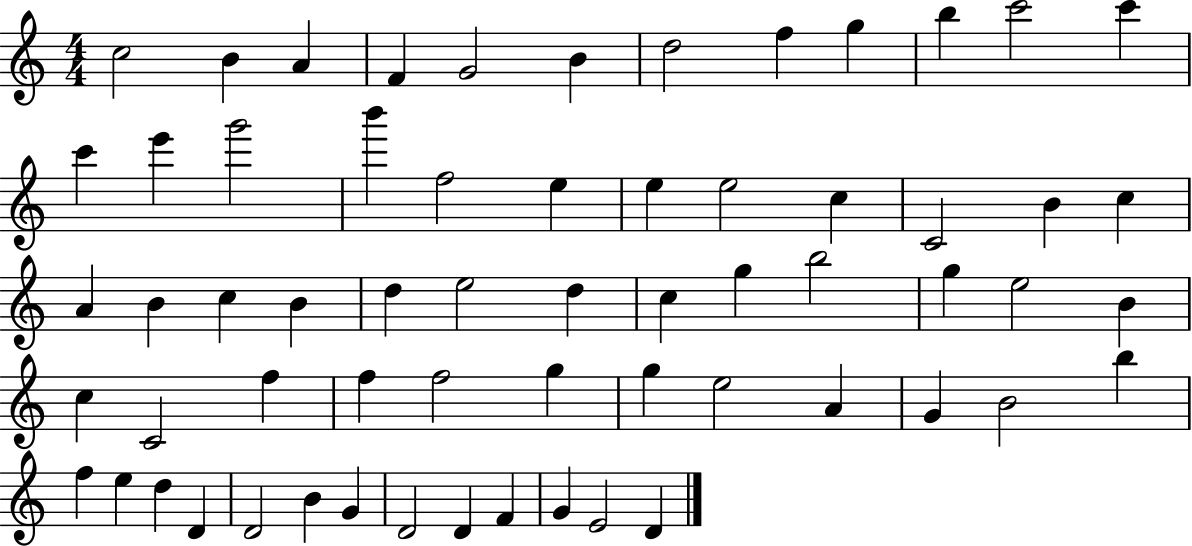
{
  \clef treble
  \numericTimeSignature
  \time 4/4
  \key c \major
  c''2 b'4 a'4 | f'4 g'2 b'4 | d''2 f''4 g''4 | b''4 c'''2 c'''4 | \break c'''4 e'''4 g'''2 | b'''4 f''2 e''4 | e''4 e''2 c''4 | c'2 b'4 c''4 | \break a'4 b'4 c''4 b'4 | d''4 e''2 d''4 | c''4 g''4 b''2 | g''4 e''2 b'4 | \break c''4 c'2 f''4 | f''4 f''2 g''4 | g''4 e''2 a'4 | g'4 b'2 b''4 | \break f''4 e''4 d''4 d'4 | d'2 b'4 g'4 | d'2 d'4 f'4 | g'4 e'2 d'4 | \break \bar "|."
}